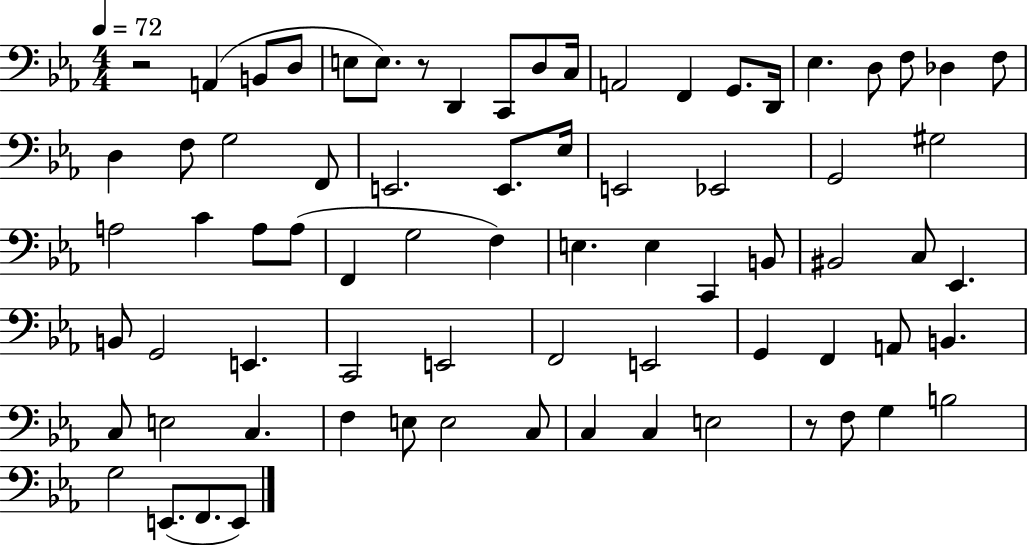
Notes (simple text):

R/h A2/q B2/e D3/e E3/e E3/e. R/e D2/q C2/e D3/e C3/s A2/h F2/q G2/e. D2/s Eb3/q. D3/e F3/e Db3/q F3/e D3/q F3/e G3/h F2/e E2/h. E2/e. Eb3/s E2/h Eb2/h G2/h G#3/h A3/h C4/q A3/e A3/e F2/q G3/h F3/q E3/q. E3/q C2/q B2/e B#2/h C3/e Eb2/q. B2/e G2/h E2/q. C2/h E2/h F2/h E2/h G2/q F2/q A2/e B2/q. C3/e E3/h C3/q. F3/q E3/e E3/h C3/e C3/q C3/q E3/h R/e F3/e G3/q B3/h G3/h E2/e. F2/e. E2/e